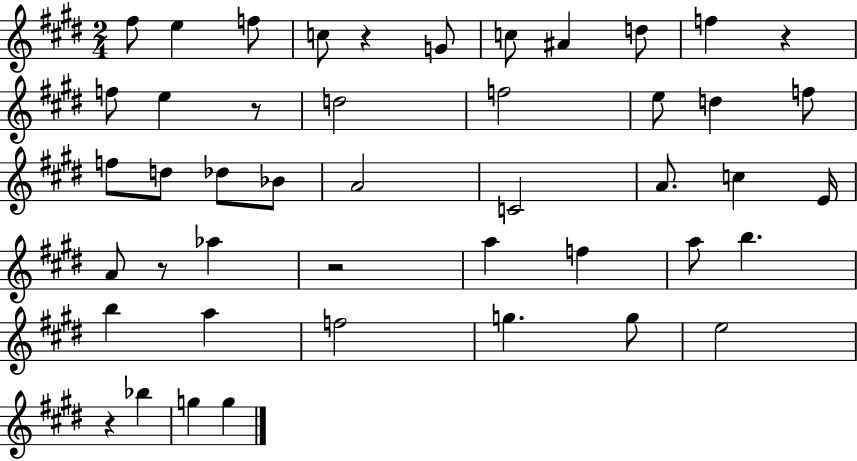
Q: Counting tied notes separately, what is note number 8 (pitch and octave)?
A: D5